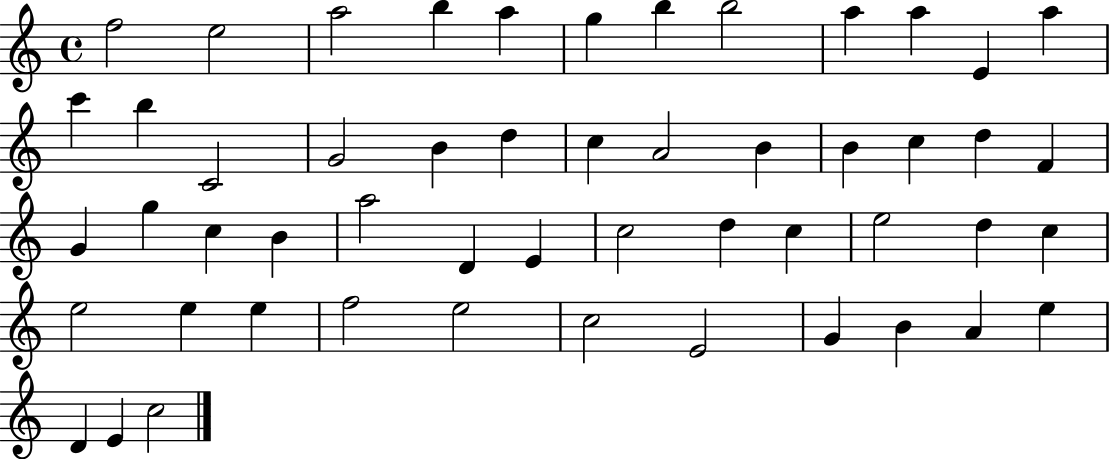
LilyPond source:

{
  \clef treble
  \time 4/4
  \defaultTimeSignature
  \key c \major
  f''2 e''2 | a''2 b''4 a''4 | g''4 b''4 b''2 | a''4 a''4 e'4 a''4 | \break c'''4 b''4 c'2 | g'2 b'4 d''4 | c''4 a'2 b'4 | b'4 c''4 d''4 f'4 | \break g'4 g''4 c''4 b'4 | a''2 d'4 e'4 | c''2 d''4 c''4 | e''2 d''4 c''4 | \break e''2 e''4 e''4 | f''2 e''2 | c''2 e'2 | g'4 b'4 a'4 e''4 | \break d'4 e'4 c''2 | \bar "|."
}